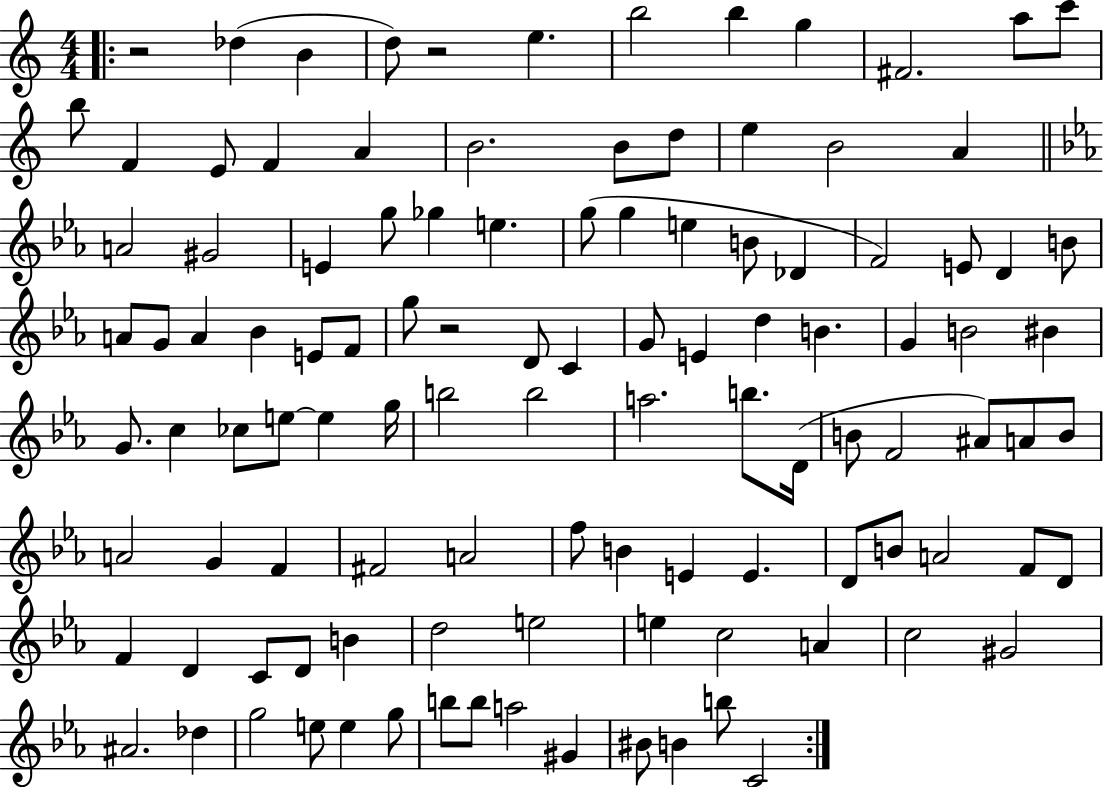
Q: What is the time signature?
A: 4/4